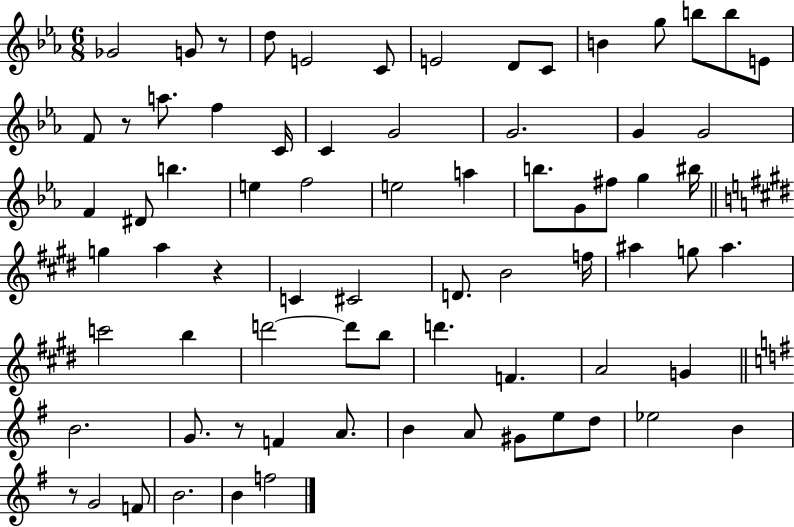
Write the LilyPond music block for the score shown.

{
  \clef treble
  \numericTimeSignature
  \time 6/8
  \key ees \major
  ges'2 g'8 r8 | d''8 e'2 c'8 | e'2 d'8 c'8 | b'4 g''8 b''8 b''8 e'8 | \break f'8 r8 a''8. f''4 c'16 | c'4 g'2 | g'2. | g'4 g'2 | \break f'4 dis'8 b''4. | e''4 f''2 | e''2 a''4 | b''8. g'8 fis''8 g''4 bis''16 | \break \bar "||" \break \key e \major g''4 a''4 r4 | c'4 cis'2 | d'8. b'2 f''16 | ais''4 g''8 ais''4. | \break c'''2 b''4 | d'''2~ d'''8 b''8 | d'''4. f'4. | a'2 g'4 | \break \bar "||" \break \key g \major b'2. | g'8. r8 f'4 a'8. | b'4 a'8 gis'8 e''8 d''8 | ees''2 b'4 | \break r8 g'2 f'8 | b'2. | b'4 f''2 | \bar "|."
}